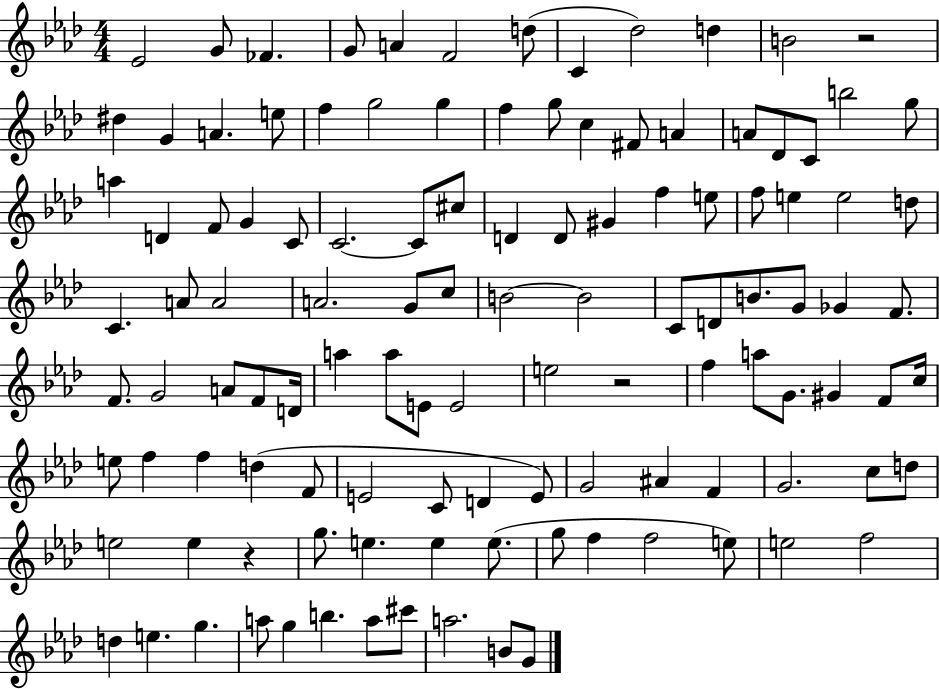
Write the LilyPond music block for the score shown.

{
  \clef treble
  \numericTimeSignature
  \time 4/4
  \key aes \major
  ees'2 g'8 fes'4. | g'8 a'4 f'2 d''8( | c'4 des''2) d''4 | b'2 r2 | \break dis''4 g'4 a'4. e''8 | f''4 g''2 g''4 | f''4 g''8 c''4 fis'8 a'4 | a'8 des'8 c'8 b''2 g''8 | \break a''4 d'4 f'8 g'4 c'8 | c'2.~ c'8 cis''8 | d'4 d'8 gis'4 f''4 e''8 | f''8 e''4 e''2 d''8 | \break c'4. a'8 a'2 | a'2. g'8 c''8 | b'2~ b'2 | c'8 d'8 b'8. g'8 ges'4 f'8. | \break f'8. g'2 a'8 f'8 d'16 | a''4 a''8 e'8 e'2 | e''2 r2 | f''4 a''8 g'8. gis'4 f'8 c''16 | \break e''8 f''4 f''4 d''4( f'8 | e'2 c'8 d'4 e'8) | g'2 ais'4 f'4 | g'2. c''8 d''8 | \break e''2 e''4 r4 | g''8. e''4. e''4 e''8.( | g''8 f''4 f''2 e''8) | e''2 f''2 | \break d''4 e''4. g''4. | a''8 g''4 b''4. a''8 cis'''8 | a''2. b'8 g'8 | \bar "|."
}